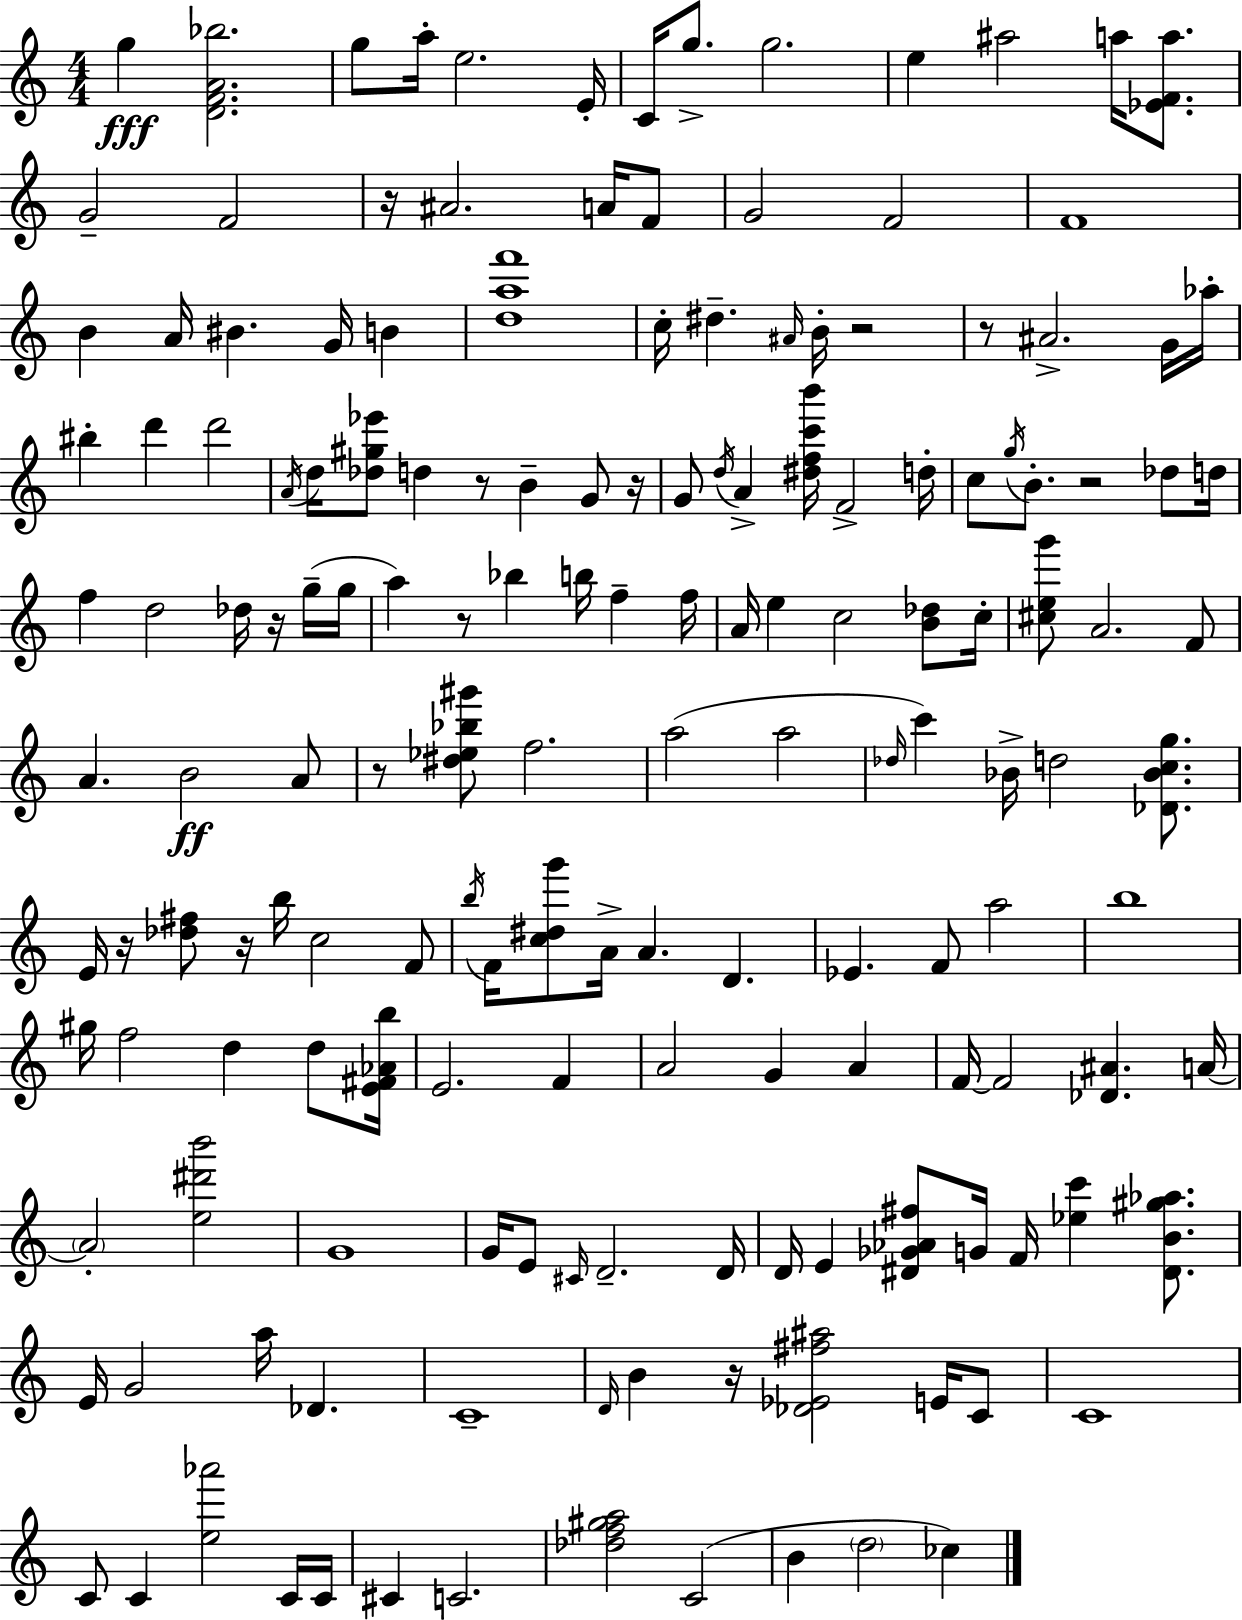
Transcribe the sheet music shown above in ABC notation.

X:1
T:
M:4/4
L:1/8
K:C
!fff!g2 [DFA_b]6 | g .a/2 e6 .E/2 | C/2 !accent!g3/2 g6 | e2 ^a4 =a/2 [_EF=a]3/2 |
!tenuto!G4 F4 | z/2 ^A6 =A/2 F | G4 F4 | F8 |
B2 A/2 ^B3 G/2 =B2 | [daf']8 | .c/2 !tenuto!^d3 {^A/2} .B/2 z4 | z !accent!^A6 G/2 ._a/2 |
.^b2 d'2 d'4 | {/A/2} d/2 [_d^g_e'] =d2 z !tenuto!B2 =G z/2 | G {/d/2} !accent!A2 [^dfc'b']/2 !accent!F4 .=d/2 | c {/g/2} .B3/2 z4 _d =d/2 |
f2 d4 _d/2 z/2 (!tenuto!g/2 g/2 | a2) z _b2 =b/2 !tenuto!f2 f/2 | A/2 e2 c4 [B_d] .c/2 | [^ceg'] A6 F |
A3 !ff!B4 A | z [^d_e_b^g'] f6 | (a4 a4 | {_d/2} c'2) !accent!_B/2 =d4 [_D_Bcg]3/2 |
E/2 z/2 [_d^f] z/2 b/2 c4 =F | {/b/2} F/2 [c^dg'] !accent!A/2 A3 =D3 | _E3 F a4 | b8 |
^g/2 f4 d2 d [E^F_Ab]/2 | E6 F2 | A4 G2 A2 | F/2- F4 [_D^A]3 =A/2- |
.A4 [e^d'b']4 | G8 | G/2 E {^C/2} !tenuto!D6 D/2 | D/2 E2 [^D_G_A^f] =G/2 =F/2 [_ec']2 [^DB^g_a]3/2 |
E/2 G4 a/2 _D3 | !tenuto!C8 | {D/2} B2 z/2 [_D_E^f^a]4 =E/2 C | C8 |
C C2 [e_a']4 C/2 C/2 | ^C2 =C6 | [_df^ga]4 (C4 | B2 d4 _c2) |]